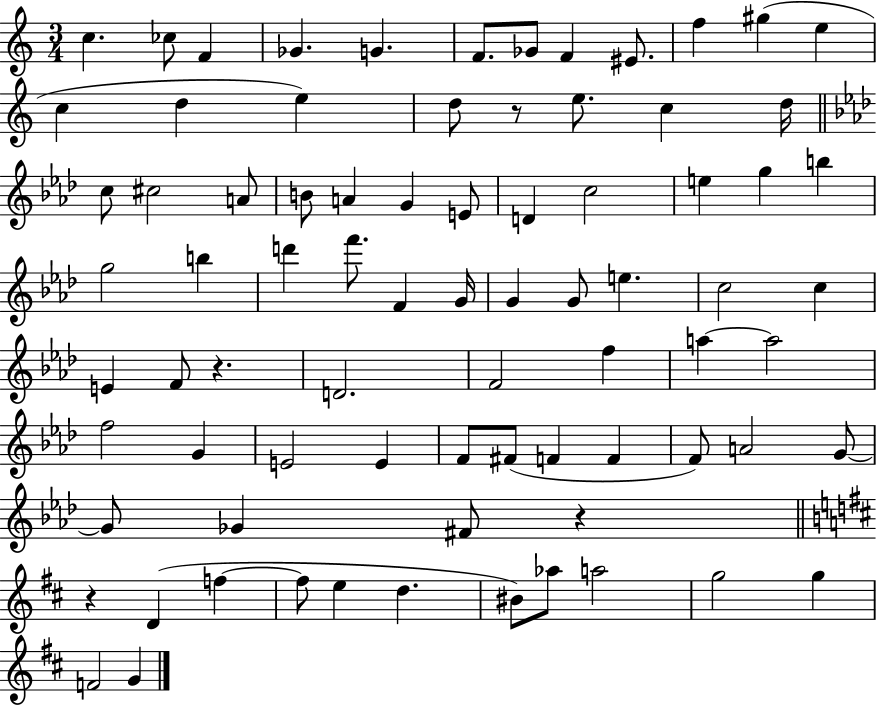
X:1
T:
M:3/4
L:1/8
K:C
c3 _c F2 | _G3 =G3 | F3/2 _G F2 ^E3/2 | f2 (^g2 e2 |
c2 d2 e2) | d z e3/2 c2 d/2 ||
K:Ab
c ^c4 =A | =B =A2 G2 =E | =D2 c4 | =e2 g2 =b2 |
g4 =b2 | =d'2 f'3/2 F2 G/2 | G2 G =e3 | c4 c2 |
=E2 F z3 | =D6 | F4 f2 | =a2- =a4 |
f4 G2 | =E4 =E2 | F (^F =F2 =F2 | F) =A4 G- |
G _G2 ^F z2 ||
K:Bm
z2 (D2 =f2- | =f e2 d3 | ^B) _a =a4 | g4 g2 |
=F4 G2 |]